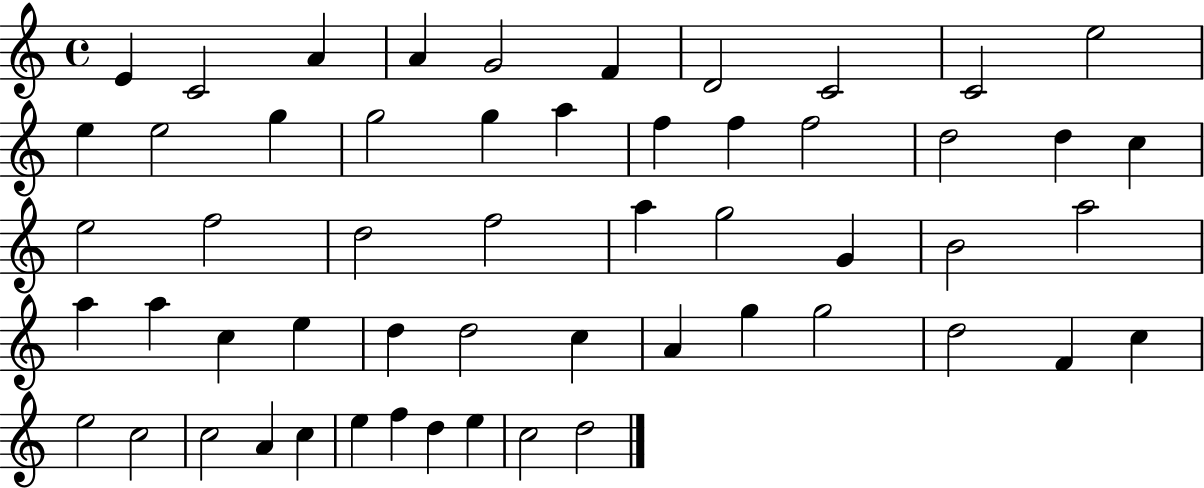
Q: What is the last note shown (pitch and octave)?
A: D5